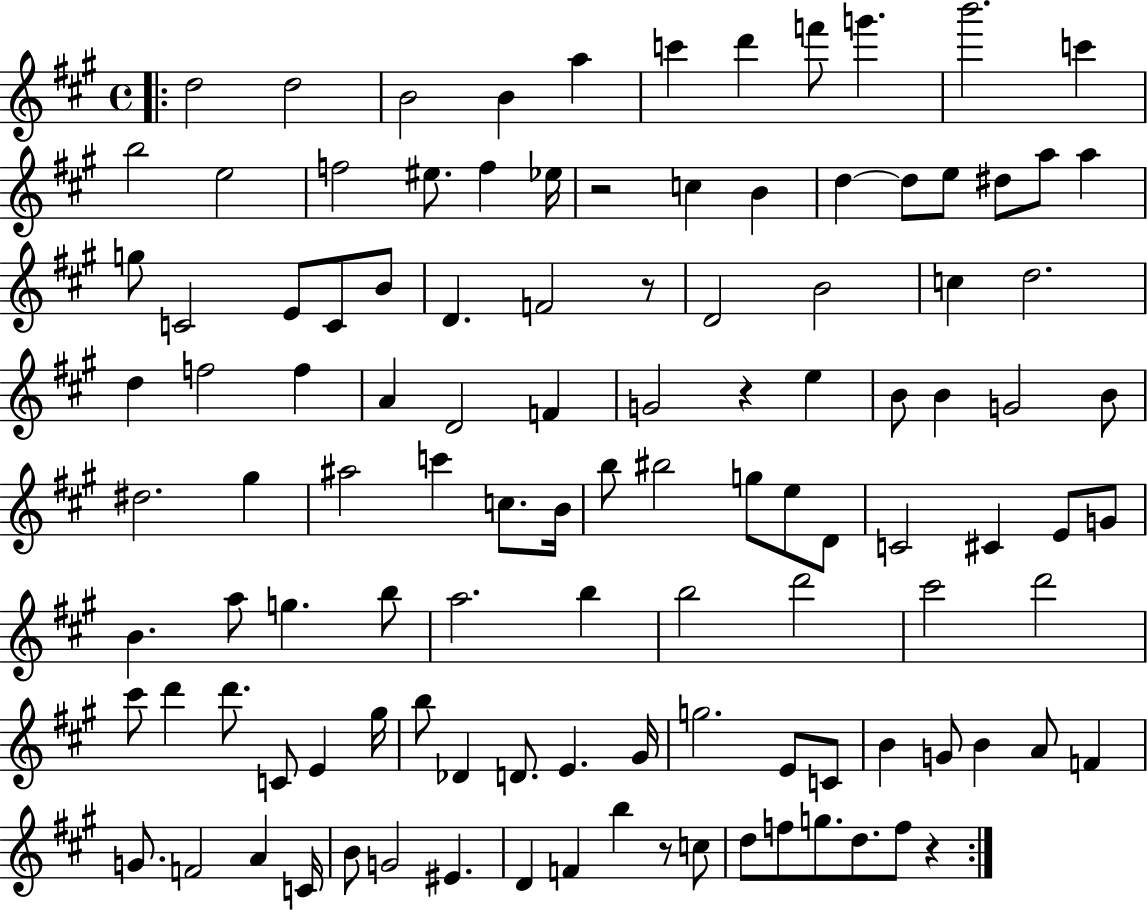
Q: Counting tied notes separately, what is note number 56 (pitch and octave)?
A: B#5